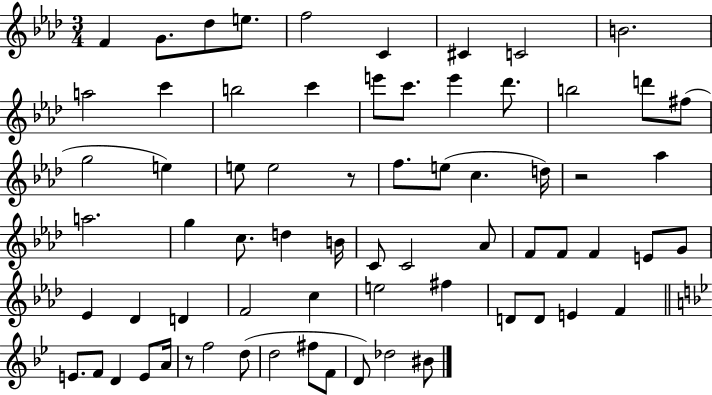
F4/q G4/e. Db5/e E5/e. F5/h C4/q C#4/q C4/h B4/h. A5/h C6/q B5/h C6/q E6/e C6/e. E6/q Db6/e. B5/h D6/e F#5/e G5/h E5/q E5/e E5/h R/e F5/e. E5/e C5/q. D5/s R/h Ab5/q A5/h. G5/q C5/e. D5/q B4/s C4/e C4/h Ab4/e F4/e F4/e F4/q E4/e G4/e Eb4/q Db4/q D4/q F4/h C5/q E5/h F#5/q D4/e D4/e E4/q F4/q E4/e. F4/e D4/q E4/e A4/s R/e F5/h D5/e D5/h F#5/e F4/e D4/e Db5/h B#4/e